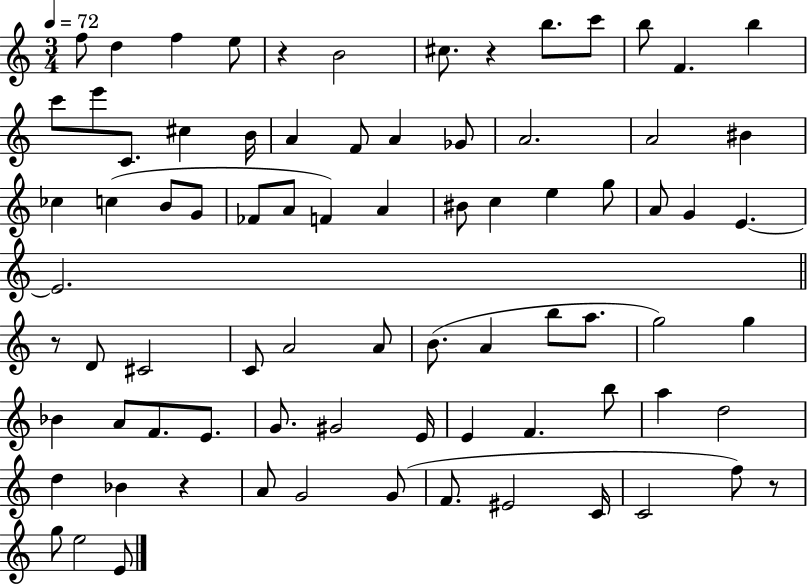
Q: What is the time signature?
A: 3/4